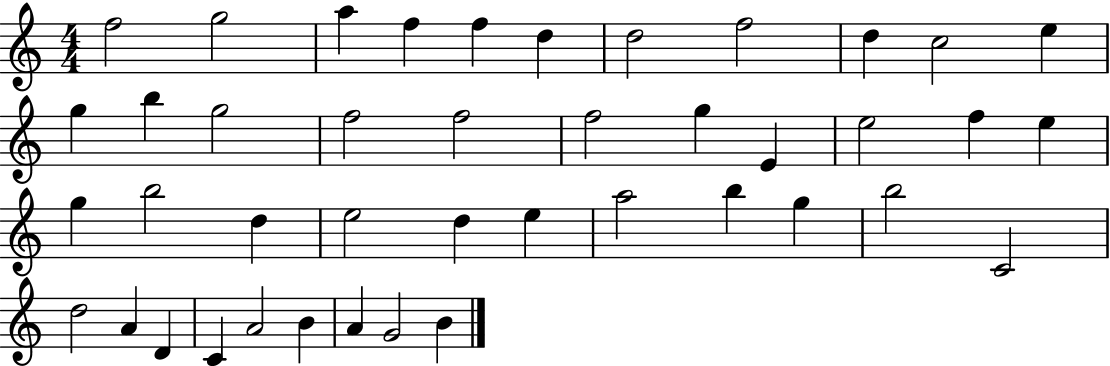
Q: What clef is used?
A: treble